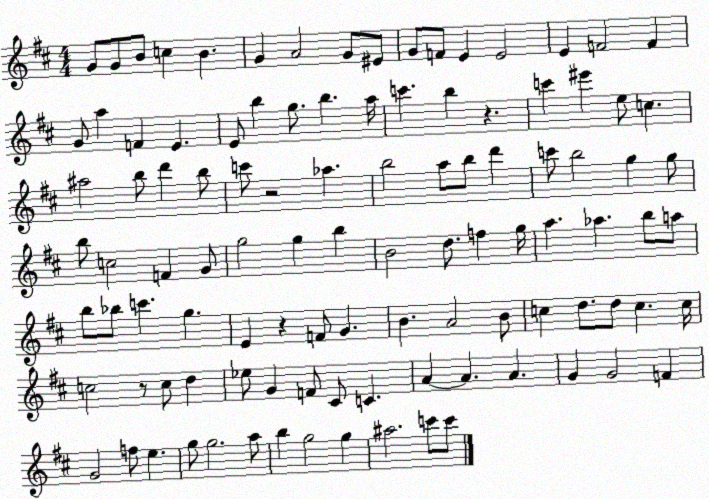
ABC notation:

X:1
T:
M:4/4
L:1/8
K:D
G G B =c2 B3 | G2 A4 G ^E | G =F E2 E4 | E2 =F4 =F2 |
G a2 =F2 E3 | E b2 g3/2 b3 a/2 | =c'3 b2 z3 | =c'2 ^e'2 =e =c3 |
^a4 b d'2 b | =c' z4 _a3 | b4 a b d'2 | =c' b4 g2 g |
b =c4 =F2 G | g4 g2 b2 | B4 d3/2 =f2 g/2 | a3 _a3 b =a |
b _b =c'3 g3 | E2 z2 =F G3 | B3 A4 B | =c2 d3/2 d =c3 =c/2 |
=c4 z =c d2 | _e G2 =F C =C3 | A2- A3 A3 | G2 G4 =F2 |
G4 =f e3 | g g6 a | b2 g4 g2 | ^a6 =c' =c' |]